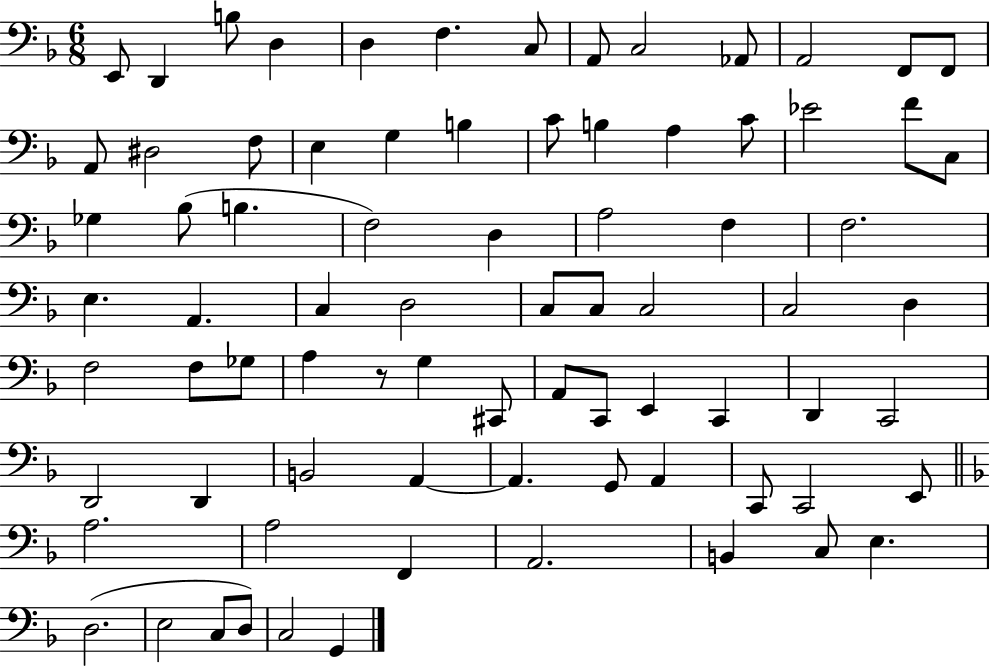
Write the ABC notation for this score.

X:1
T:
M:6/8
L:1/8
K:F clef=bass
E,, D,,2 =B, D,2 | D,2 F,3 C, | A,, C,4 _A,, | A,,4 F,, F,, |
A,, ^D,4 F, | E,2 G,2 =B,2 | C =B,2 A,2 C | _E4 F C, |
_G,2 (B, =B,3 | F,4) D,2 | A,4 F,2 | F,6 |
E,3 A,,3 | C,2 D,4 | C, C, C,4 | C,4 D,2 |
F,4 F, _G, | A,2 z G,2 ^C,, | A,, C,, E,,2 C,,2 | D,,2 C,,4 |
D,,4 D,,2 | =B,,4 A,,2- | A,,3 G,, A,,2 | C,, C,,4 E,, ||
K:F clef=bass
A,6 | A,4 F,,2 | A,,6 | =B,,2 C, E,3 |
(D,6 | E,4 C, D,) | C,4 G,,2 |]